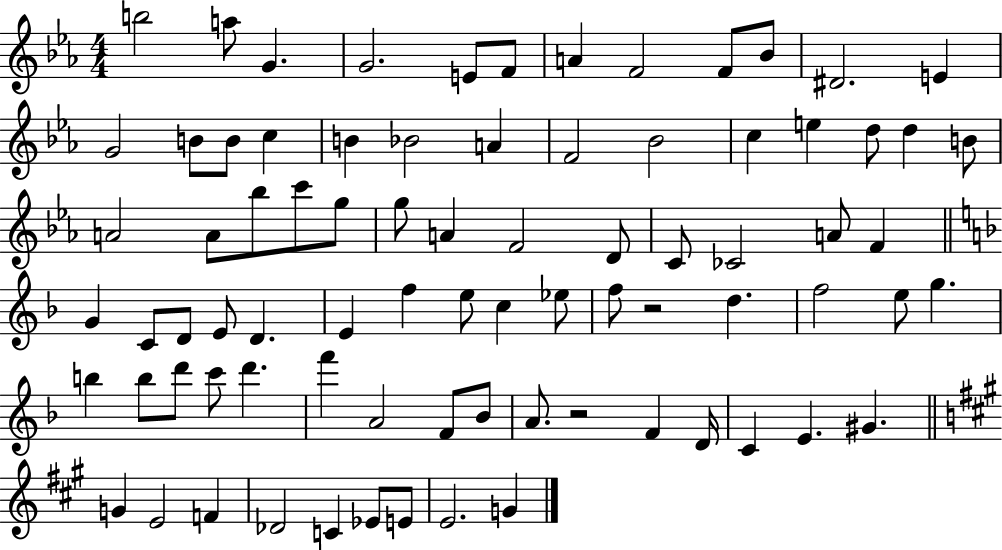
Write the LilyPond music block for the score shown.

{
  \clef treble
  \numericTimeSignature
  \time 4/4
  \key ees \major
  b''2 a''8 g'4. | g'2. e'8 f'8 | a'4 f'2 f'8 bes'8 | dis'2. e'4 | \break g'2 b'8 b'8 c''4 | b'4 bes'2 a'4 | f'2 bes'2 | c''4 e''4 d''8 d''4 b'8 | \break a'2 a'8 bes''8 c'''8 g''8 | g''8 a'4 f'2 d'8 | c'8 ces'2 a'8 f'4 | \bar "||" \break \key f \major g'4 c'8 d'8 e'8 d'4. | e'4 f''4 e''8 c''4 ees''8 | f''8 r2 d''4. | f''2 e''8 g''4. | \break b''4 b''8 d'''8 c'''8 d'''4. | f'''4 a'2 f'8 bes'8 | a'8. r2 f'4 d'16 | c'4 e'4. gis'4. | \break \bar "||" \break \key a \major g'4 e'2 f'4 | des'2 c'4 ees'8 e'8 | e'2. g'4 | \bar "|."
}